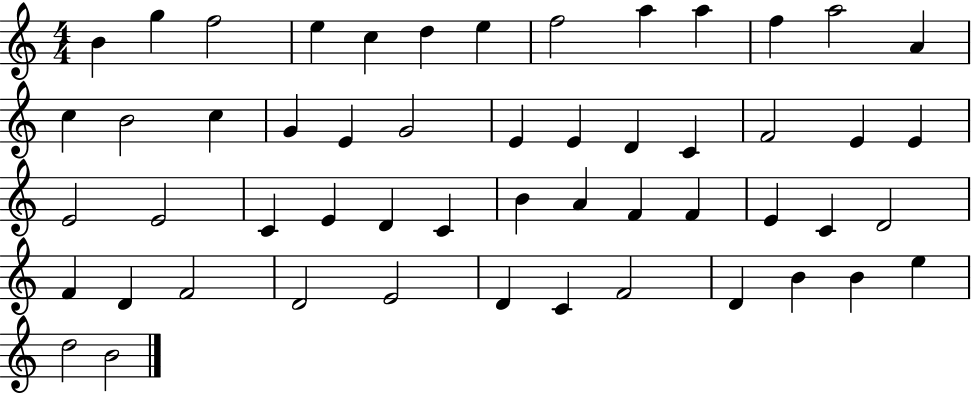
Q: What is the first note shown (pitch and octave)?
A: B4